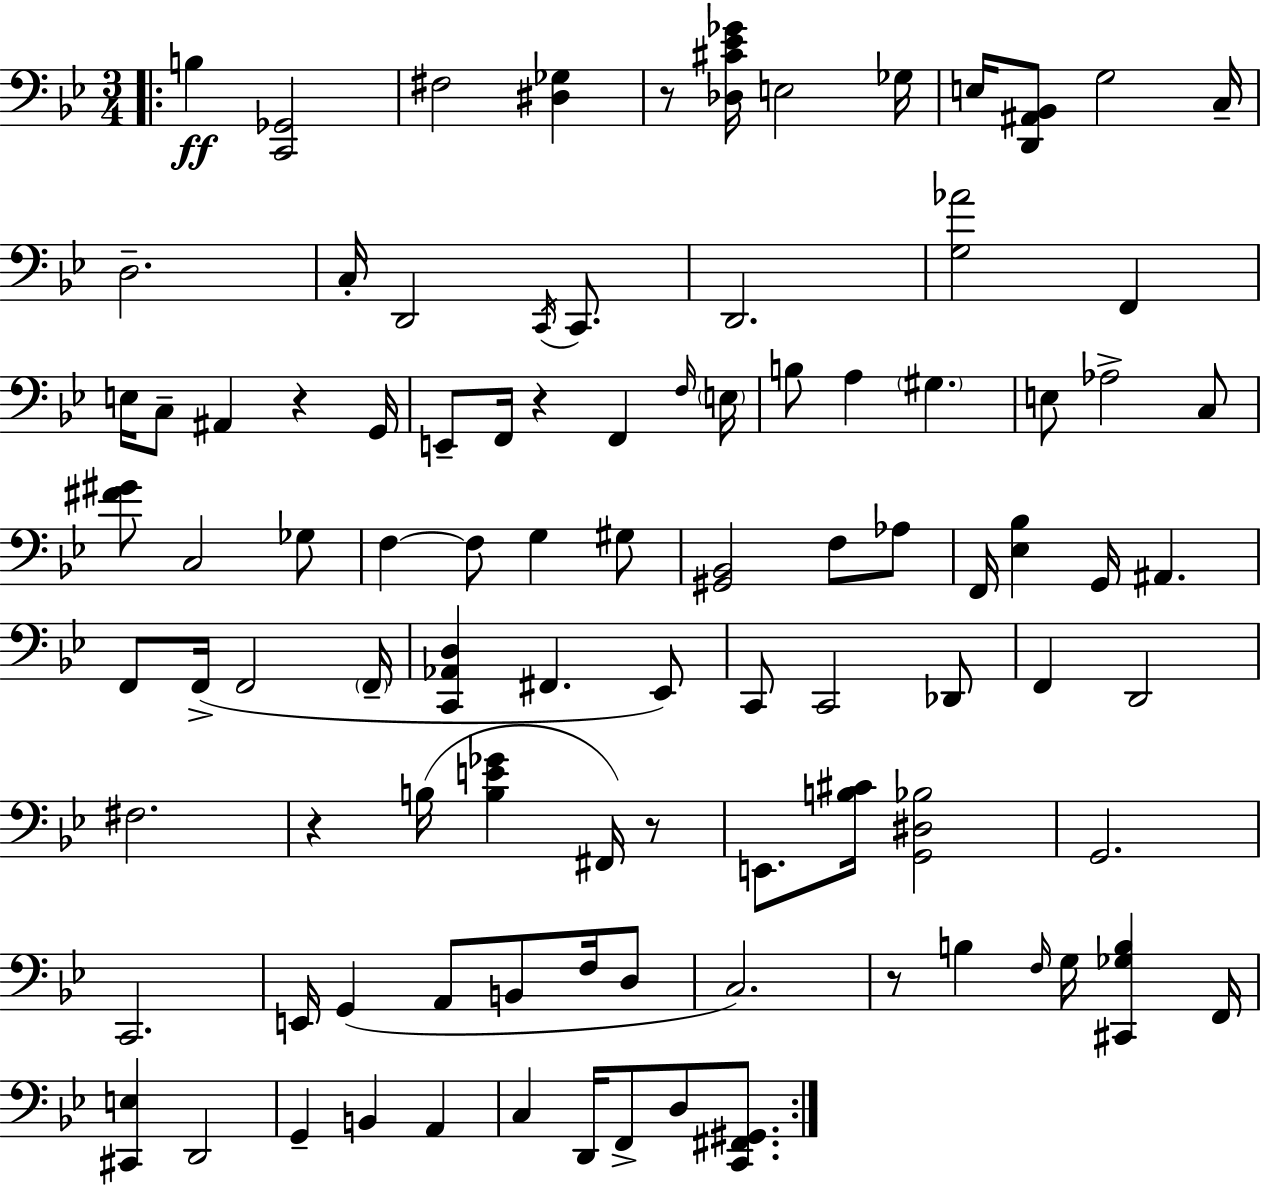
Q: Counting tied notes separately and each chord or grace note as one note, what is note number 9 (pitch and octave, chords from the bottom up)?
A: [D2,A#2,Bb2]